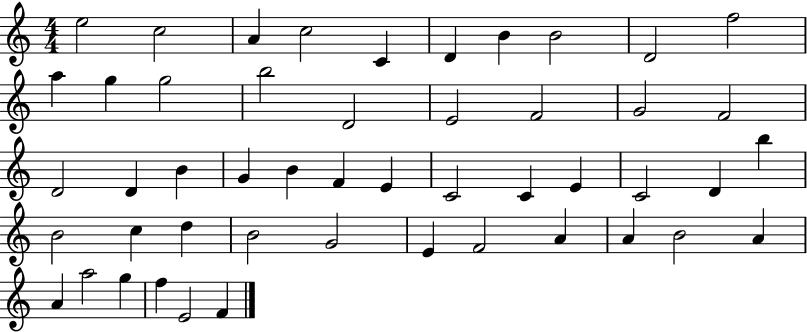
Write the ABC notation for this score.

X:1
T:
M:4/4
L:1/8
K:C
e4 c4 | A2 c4 C2 | D2 B2 B4 | D4 f4 |
a2 g2 g4 | b4 D4 | E4 F4 | G4 F4 |
D4 D2 B2 | G2 B2 F2 E2 | C4 C2 E2 | C4 D2 b2 |
B4 c2 d2 | B4 G4 | E2 F4 A2 | A2 B4 A2 |
A2 a4 g2 | f2 E4 F2 |]